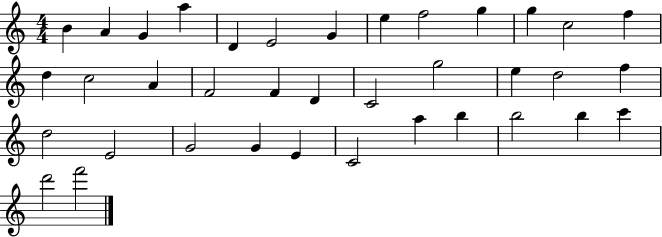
X:1
T:
M:4/4
L:1/8
K:C
B2 A2 G2 a2 | D2 E4 G2 | e2 f4 g2 | g2 c4 f2 |
d2 c4 A2 | F4 F2 D2 | C4 g4 | e2 d4 f2 |
d4 E4 | G4 G2 E2 | C4 a2 b2 | b4 b2 c'2 |
d'4 f'4 |]